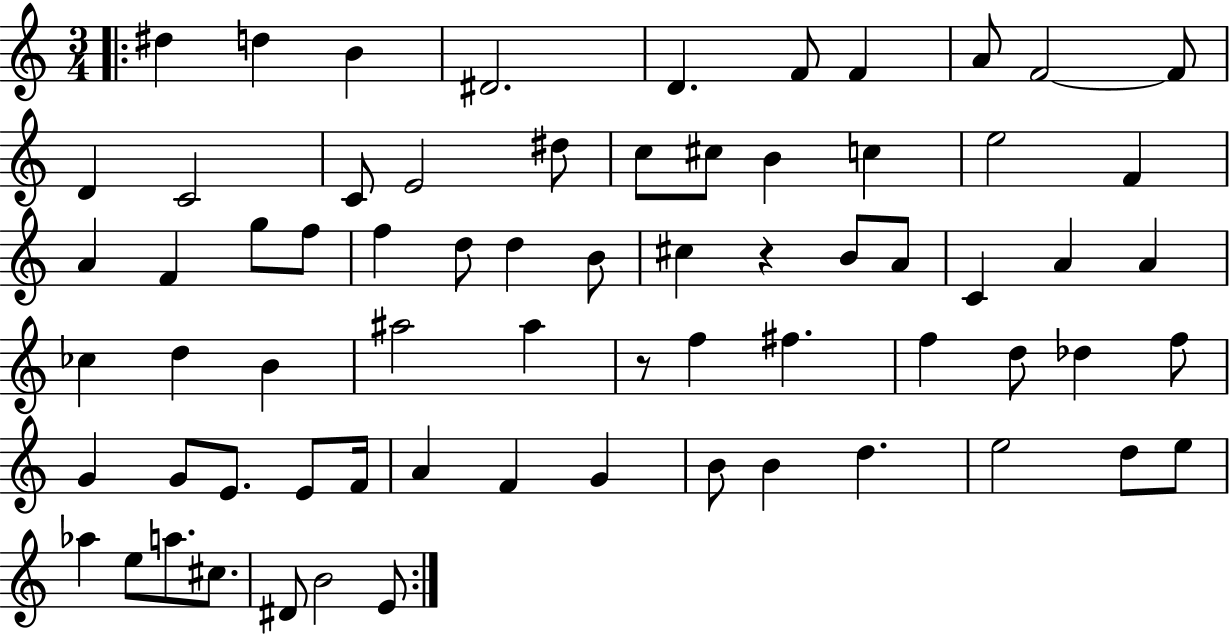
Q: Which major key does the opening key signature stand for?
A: C major